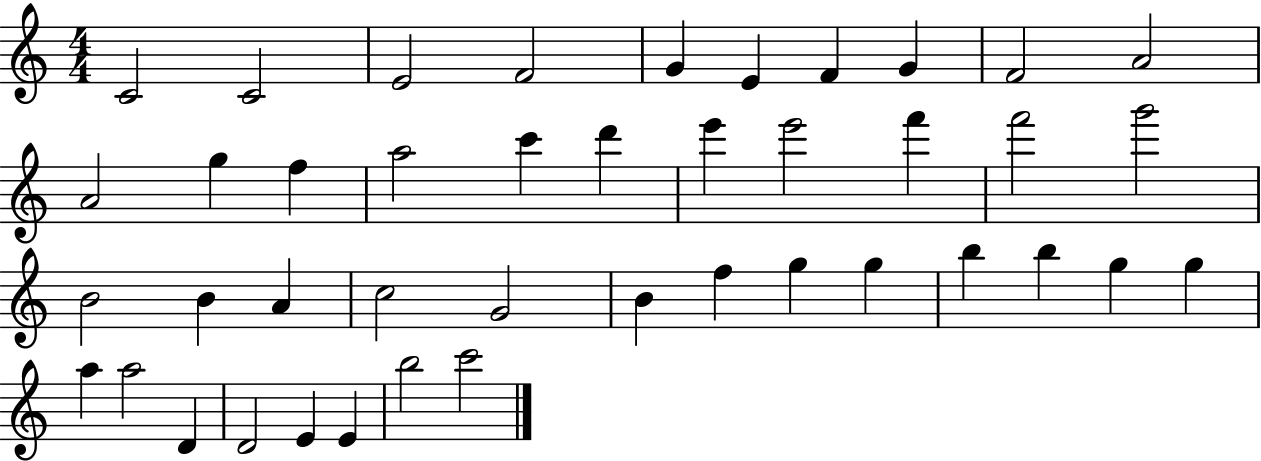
X:1
T:
M:4/4
L:1/8
K:C
C4 C4 | E4 F4 | G2 E2 F2 G2 | F4 A4 |
A4 g2 f2 | a4 c'2 d'2 | e'2 e'4 f'2 | f'4 g'4 |
B4 B2 A2 | c4 G4 | B2 f2 g2 g2 | b2 b2 g2 g2 |
a2 a4 D2 | D4 E2 E2 | b4 c'4 |]